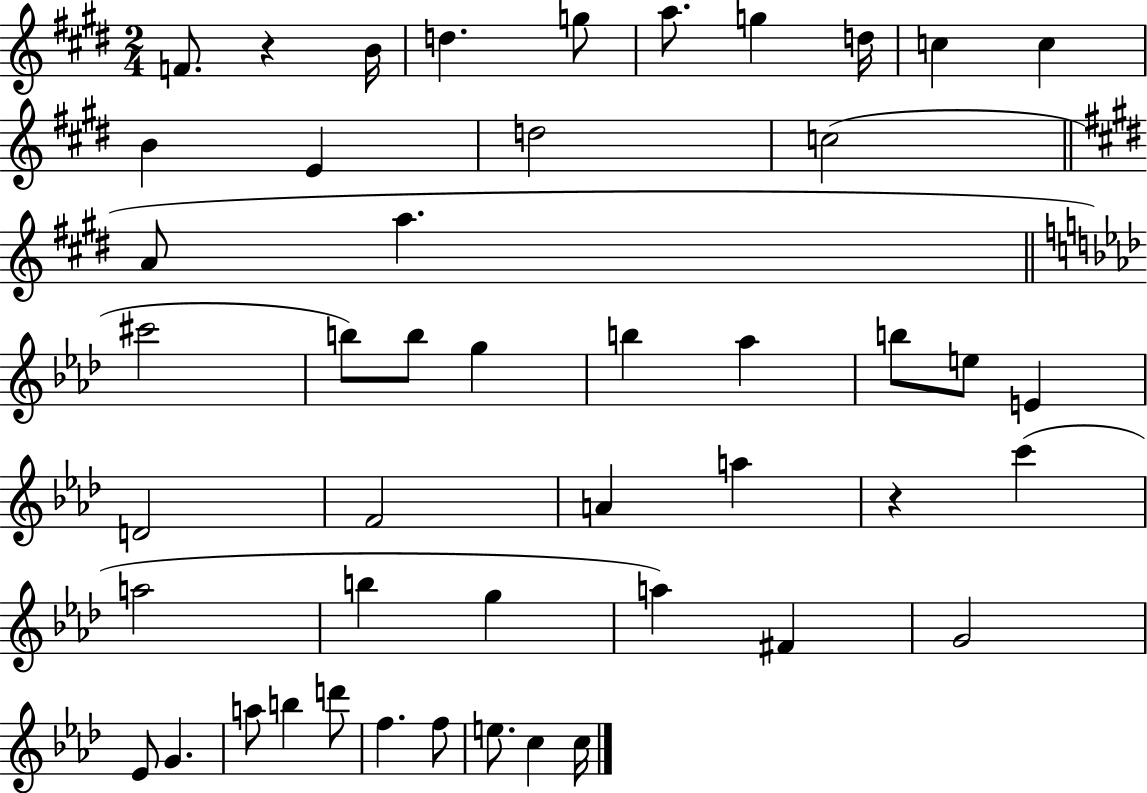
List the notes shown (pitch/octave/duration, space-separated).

F4/e. R/q B4/s D5/q. G5/e A5/e. G5/q D5/s C5/q C5/q B4/q E4/q D5/h C5/h A4/e A5/q. C#6/h B5/e B5/e G5/q B5/q Ab5/q B5/e E5/e E4/q D4/h F4/h A4/q A5/q R/q C6/q A5/h B5/q G5/q A5/q F#4/q G4/h Eb4/e G4/q. A5/e B5/q D6/e F5/q. F5/e E5/e. C5/q C5/s